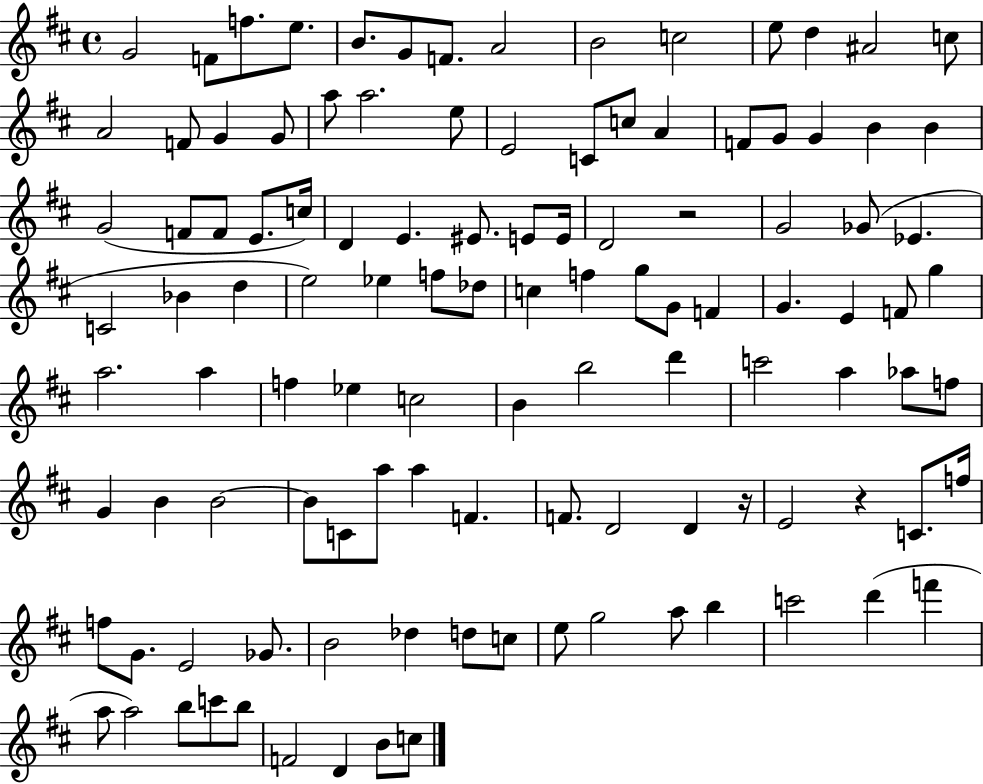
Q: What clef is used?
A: treble